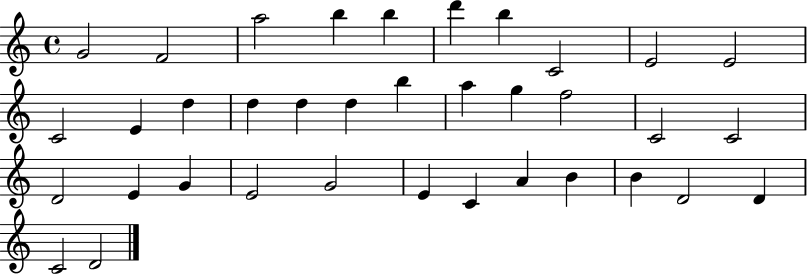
{
  \clef treble
  \time 4/4
  \defaultTimeSignature
  \key c \major
  g'2 f'2 | a''2 b''4 b''4 | d'''4 b''4 c'2 | e'2 e'2 | \break c'2 e'4 d''4 | d''4 d''4 d''4 b''4 | a''4 g''4 f''2 | c'2 c'2 | \break d'2 e'4 g'4 | e'2 g'2 | e'4 c'4 a'4 b'4 | b'4 d'2 d'4 | \break c'2 d'2 | \bar "|."
}